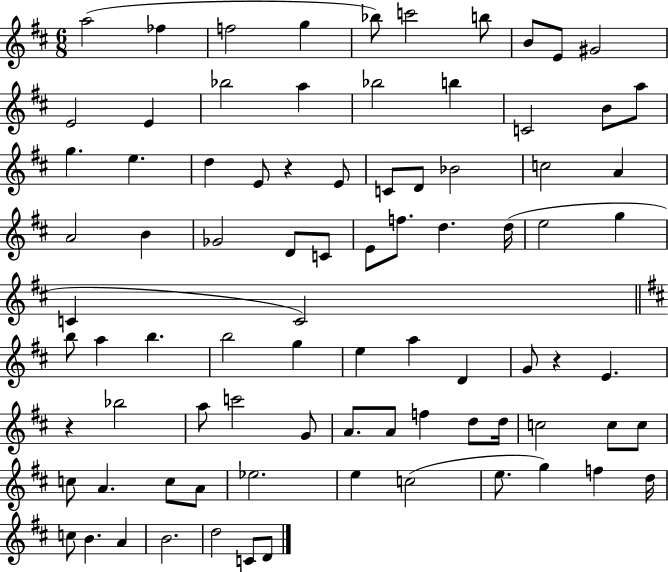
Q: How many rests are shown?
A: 3